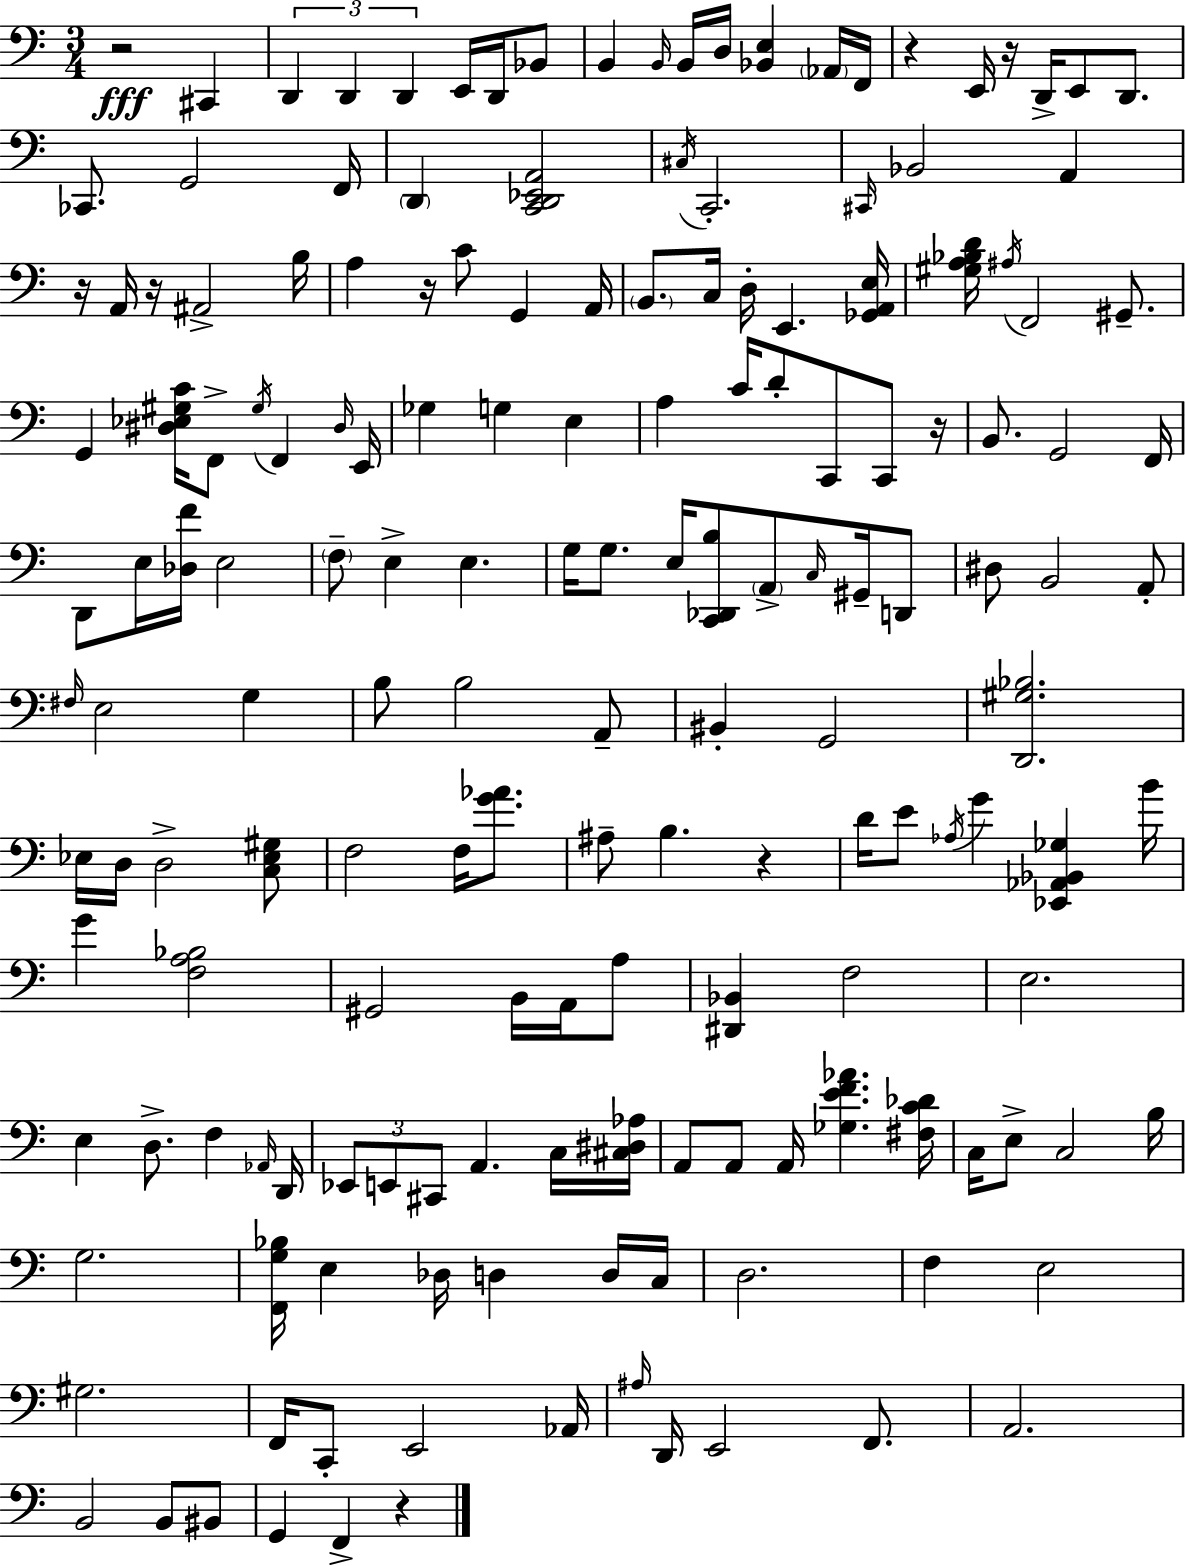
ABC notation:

X:1
T:
M:3/4
L:1/8
K:C clef=bass
!fff!z4 ^C,,2 | (3D,,2 D,,2 D,,2 E,,/2 D,,/2 _B,, | B,,2 {B,,/2} B,,/2 D,/2 [_B,,E,]2 _A,,/2 F,,/2 | z2 E,,/2 z/2 !accent!D,,/2 E,, D,,3/2 |
_C,,3/2 G,,4 F,,/2 | D,,2 [C,,D,,_E,,A,,]4 | {/^C,/2} .=C,,6 | {^C,,/2} _B,,4 A,,2 |
z/2 A,,/2 z/2 !accent!^A,,4 B,/2 | A,2 z/2 C G,,2 A,,/2 | B,,3/2 C,/2 .D,/2 E,,3 [_G,,A,,E,]/2 | [^G,A,_B,D]/2 {/^A,/2} F,,4 !tenuto!^G,,3/2 |
G,,2 [^D,_E,^G,C]/2 !accent!F,, {/^G,/2} F,,2 {^D,/2} =E,,/2 | _G,2 =G,2 E,2 | A,2 C/2 .D C,, C,, z/2 | B,,3/2 G,,4 F,,/2 |
D,, E,/2 [_D,F]/2 E,4 | !tenuto!F, !accent!E,2 E,3 | G,/2 G,3/2 E,/2 [C,,_D,,B,] !accent!A,, {C,/2} !tenuto!^G,,/2 =D,, | ^D, B,,4 .A,, |
{^F,/2} E,4 G,2 | B, B,4 !tenuto!A,, | .^B,,2 G,,4 | [D,,^G,_B,]6 |
_E,/2 D,/2 !accent!D,4 [C,_E,^G,] | F,4 F,/2 [G_A]3/2 | !tenuto!^A, B,3 z2 | D/2 E {/_A,/2} G2 [_E,,_A,,_B,,_G,]2 =B/2 |
G2 [F,A,_B,]4 | ^G,,4 B,,/2 A,,/2 A, | [^D,,_B,,]2 F,4 | E,6 |
E,2 !accent!D,3/2 F,2 {_A,,/2} D,,/2 | (3_E,, =E,, ^C,, A,,3 =C,/2 [^C,^D,_A,]/2 | A,, A,, A,,/2 [_G,EF_A]3 [^F,C_D]/2 | C,/2 !accent!E, C,4 B,/2 |
G,6 | [F,,G,_B,]/2 E,2 _D,/2 =D,2 =D,/2 C,/2 | D,6 | F,2 E,4 |
^G,6 | F,,/2 .C,, E,,4 _A,,/2 | {^A,/2} D,,/2 E,,4 F,,3/2 | A,,6 |
B,,4 B,, ^B,, | G,,2 !accent!F,,2 z2 |]